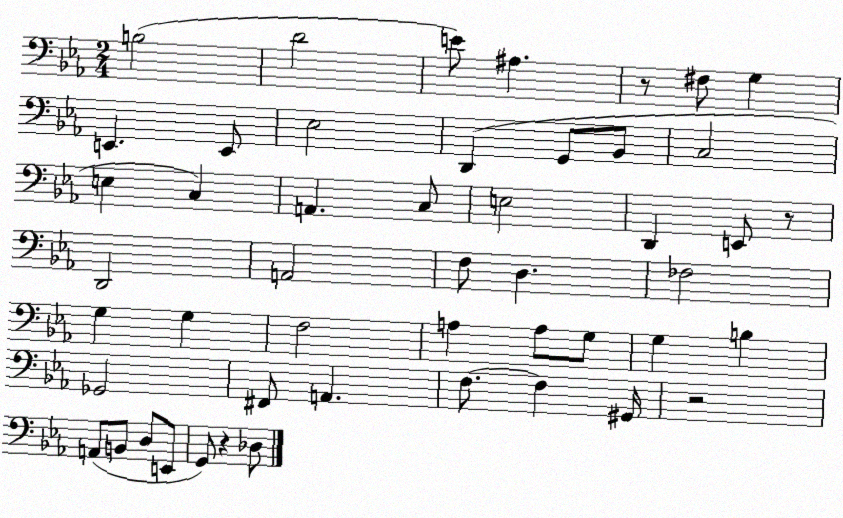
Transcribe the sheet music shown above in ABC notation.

X:1
T:
M:2/4
L:1/8
K:Eb clef=bass
(=B,4 | D4 | =E) ^A,3 | z ^F, G,2 |
=E,,3 =E,, | E,4 | (D,,2 G,, B,, | C,4 |
=E,2 C,2) | =A,,3 C, | =E,4 | D,,2 =E,, z |
D,,4 | =A,,4 | F, D,3 | _F,4 |
G,2 G,2 | F,4 | =A,2 =A, G, | G,2 =B,2 |
_G,,4 | ^F,, =A,,3 | F,3/2- F,2 ^G,,/2 | z4 |
(=A,, =B,, D, =E,, | G,,) z2 _D, |]